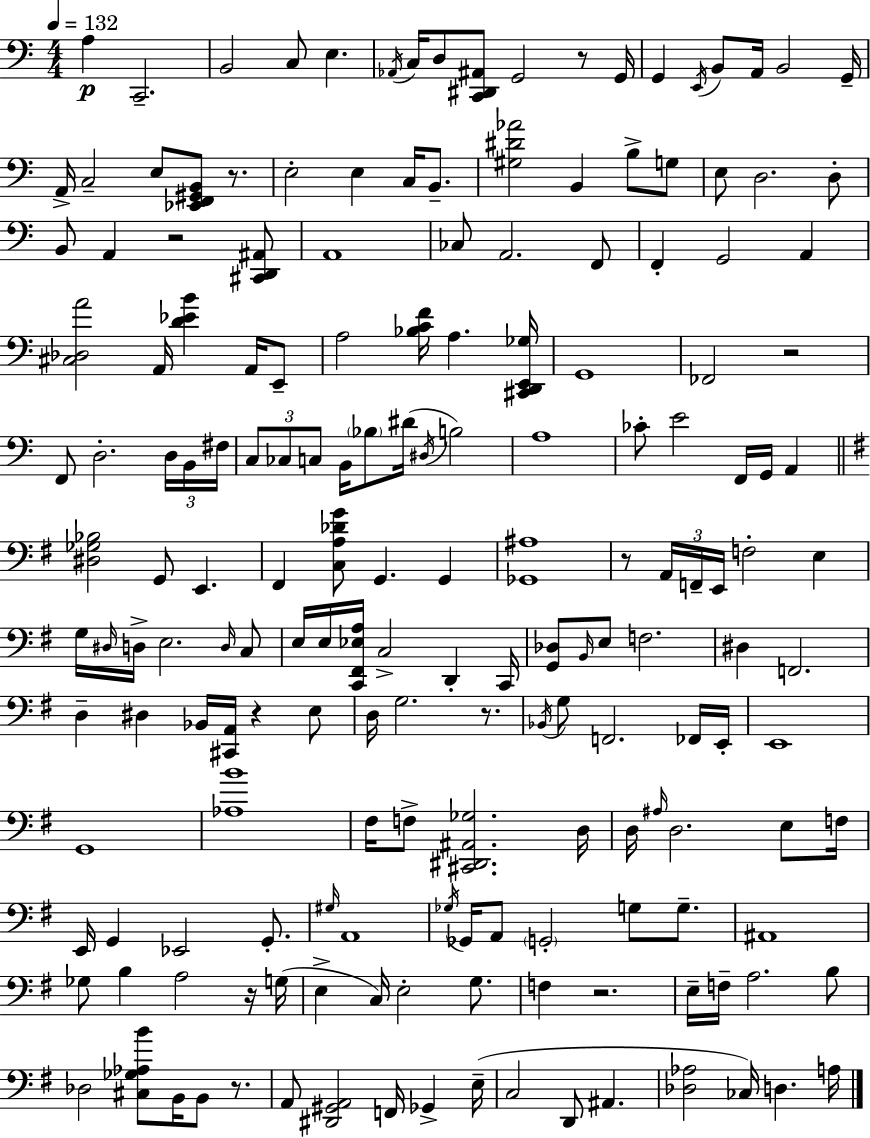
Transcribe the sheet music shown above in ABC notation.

X:1
T:
M:4/4
L:1/8
Q:1/4=132
K:C clef=bass
!p!A,2 !tenuto!C,,6 | B,,4 C, E,3 | {/_A,,/2} C,/2 D, [C,,^D,,^A,,] G,,4 z G,,/2 | G,,2 {/E,,/2} B,, A,,/2 B,,4 !tenuto!G,,/2 |
!accent!A,,/2 !tenuto!C,4 E, [_E,,F,,^G,,B,,] z3/2 | .E,4 E,2 C,/2 !tenuto!B,,3/2 | [^G,^D_A]4 B,,2 !accent!B, =G, | E, D,6 .D, |
B,, A,,2 z4 [^C,,D,,^A,,] | A,,8 | _C, A,,6 F,, | .F,,2 G,,4 A,,2 |
[^C,_D,A]4 A,,/2 [=D_EB]2 A,,/2 !tenuto!=E,, | A,4 [_B,CF]/2 A,3 [^C,,D,,E,,_G,]/2 | G,,8 | _F,,4 z4 |
F,, .D,6 (3D,/2 B,,/2 ^F,/2 | (3C, _C, =C, B,,/2 _B, (^D/2 {/^D,/2} =B,4) | A,8 | ._C E4 F,,/2 G,,/2 A,,2 ||
K:Em clef=bass
[^D,_G,_B,]4 =G,, E,,3 | F,,2 [C,A,_DG] G,,3 G,,2 | [_G,,^A,]8 | z (3A,,/2 !tenuto!=F,,/2 E,,/2 .=F,4 E,2 |
G,/2 {^D,/2} !accent!=D,/2 E,6 {=D,/2} C, | E,/2 E,/2 [C,,F,,_E,A,]/2 !accent!C,4 .D,,2 C,,/2 | [G,,_D,] {B,,/2} E, =F,6 | ^D,2 =F,,6 |
!tenuto!D,2 ^D,2 _B,,/2 [^C,,A,,]/2 z2 E, | D,/2 G,6 z3/2 | {/_B,,/2} G, =F,,6 _F,,/2 .E,,/2 | E,,8 |
G,,8 | [_A,B]8 | F,/2 !accent!=F, [^C,,^D,,^A,,_G,]6 =D,/2 | D,/2 {^A,/2} D,6 E, =F,/2 |
E,,/2 G,,2 _E,,4 .G,,3/2 | {^G,/2} A,,8 | {/_G,/2} _G,,/2 A,, .=G,,4 =G, !tenuto!=G,3/2 | ^A,,8 |
_G, B,2 A,4 z/2 (=G,/2 | !accent!E,2 C,/2) .E,4 G,3/2 | =F,2 z6 | !tenuto!E,/2 !tenuto!=F,/2 A,6 B, |
_D,4 [^C,_G,_A,B] B,,/2 B,, z3/2 | A,, [^D,,^G,,A,,]4 =F,,/2 !accent!_G,,2 (!tenuto!E,/2 | C,4 D,, ^A,,3 | [_D,_A,]4 _C,/2) =D,3 =A,/2 |]